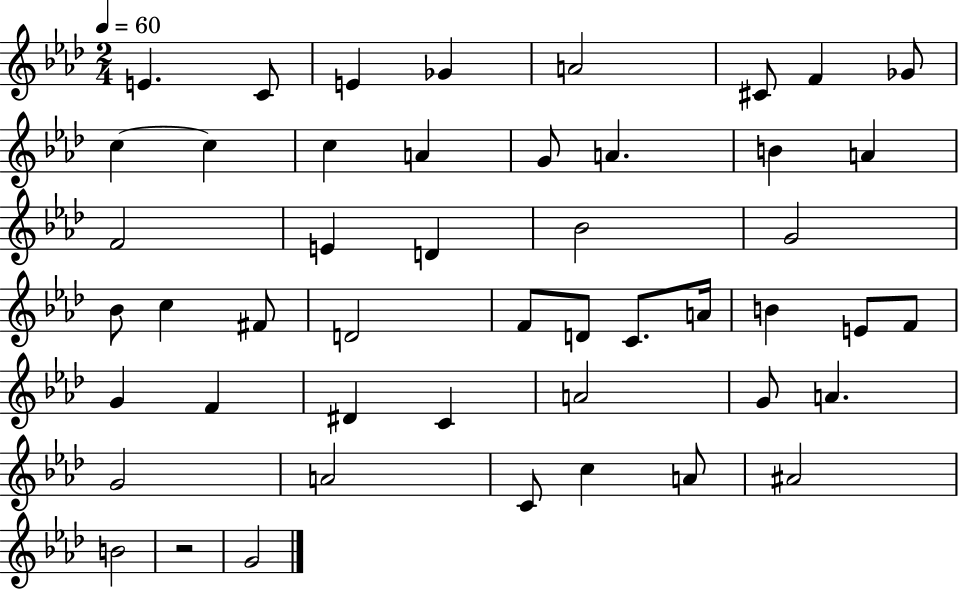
X:1
T:
M:2/4
L:1/8
Q:1/4=60
K:Ab
=E3 C | =E2 _G2 | =A4 | ^C F2 _G |
c2- c2 | c2 =A2 | G =A3 | =B2 =A2 |
F4 | =E2 =D2 | B4 | G4 |
B c2 ^F | =D4 | F =D C3/2 =A/2 | =B2 =E F |
G2 F2 | ^D2 C2 | =A4 | G =A3 |
G4 | =A4 | C c2 =A | ^A4 |
=B4 | z4 | G4 |]